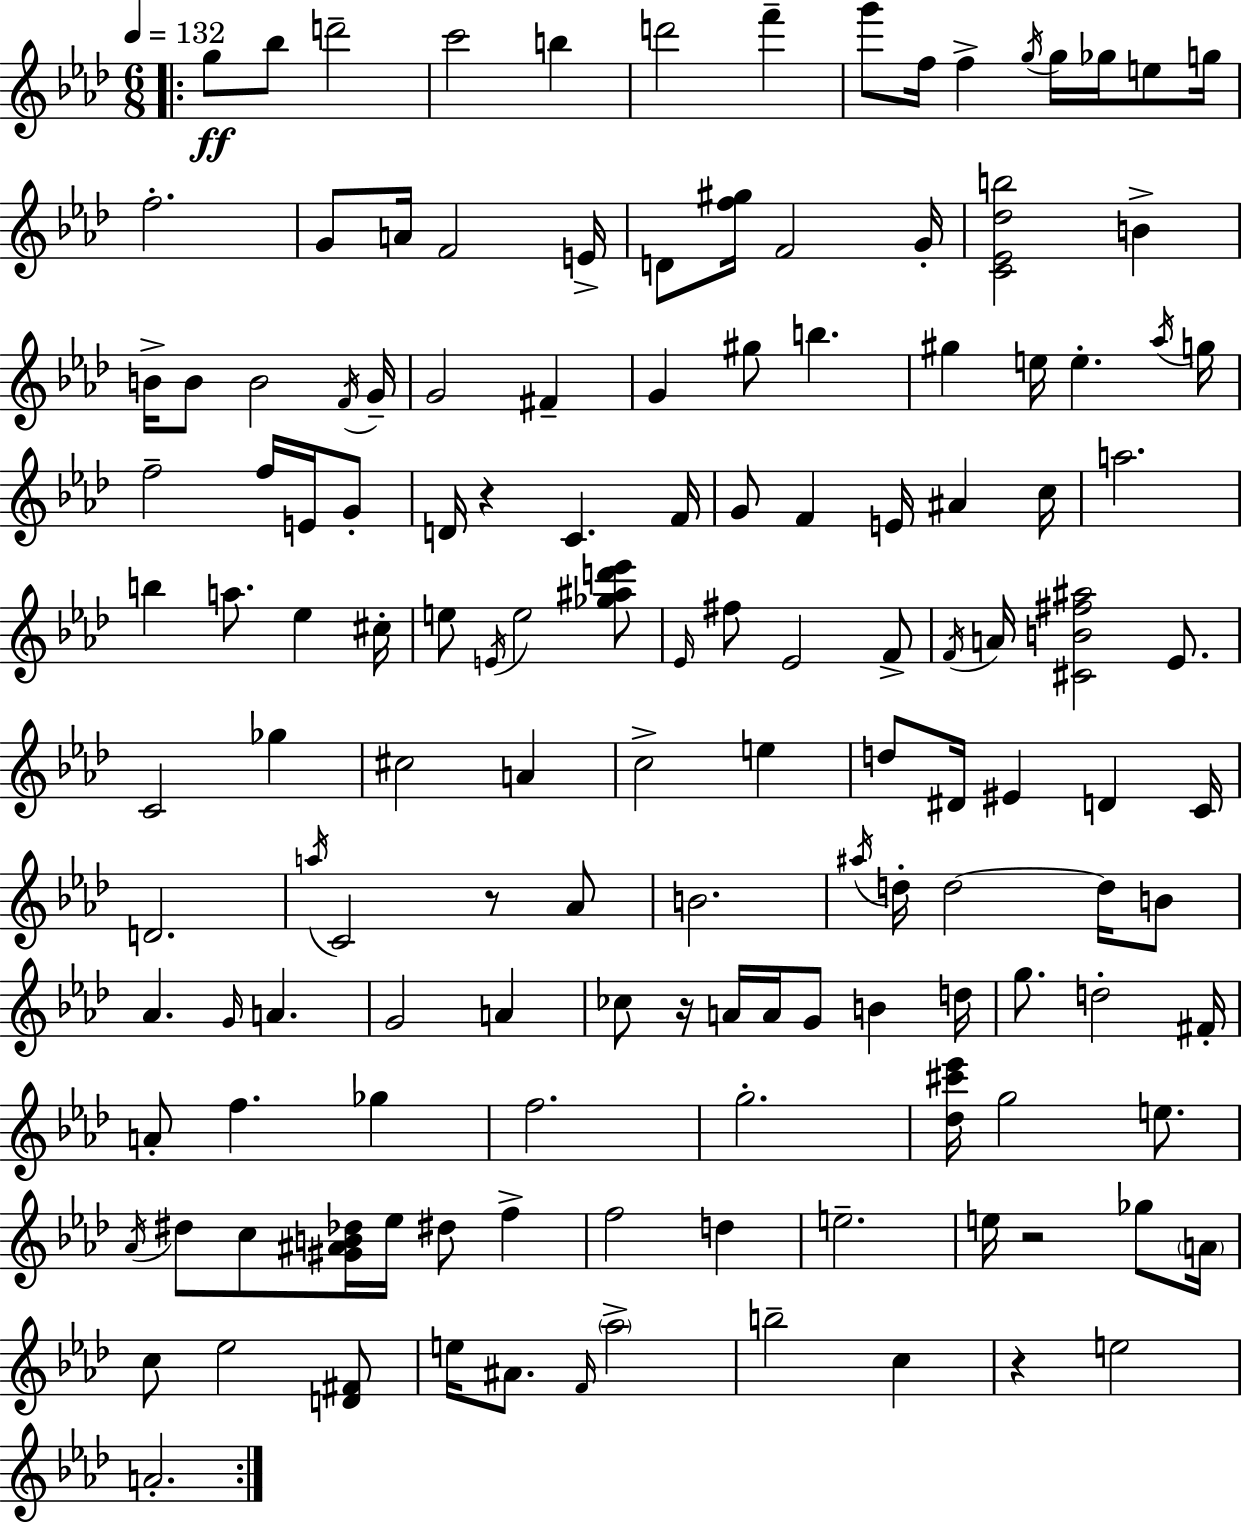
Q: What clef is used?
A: treble